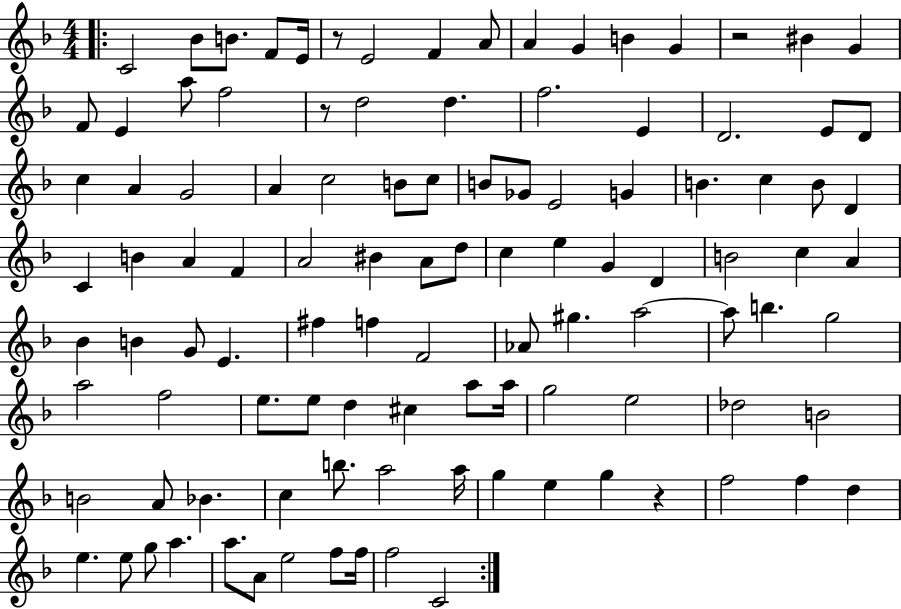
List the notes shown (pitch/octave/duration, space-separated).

C4/h Bb4/e B4/e. F4/e E4/s R/e E4/h F4/q A4/e A4/q G4/q B4/q G4/q R/h B#4/q G4/q F4/e E4/q A5/e F5/h R/e D5/h D5/q. F5/h. E4/q D4/h. E4/e D4/e C5/q A4/q G4/h A4/q C5/h B4/e C5/e B4/e Gb4/e E4/h G4/q B4/q. C5/q B4/e D4/q C4/q B4/q A4/q F4/q A4/h B#4/q A4/e D5/e C5/q E5/q G4/q D4/q B4/h C5/q A4/q Bb4/q B4/q G4/e E4/q. F#5/q F5/q F4/h Ab4/e G#5/q. A5/h A5/e B5/q. G5/h A5/h F5/h E5/e. E5/e D5/q C#5/q A5/e A5/s G5/h E5/h Db5/h B4/h B4/h A4/e Bb4/q. C5/q B5/e. A5/h A5/s G5/q E5/q G5/q R/q F5/h F5/q D5/q E5/q. E5/e G5/e A5/q. A5/e. A4/e E5/h F5/e F5/s F5/h C4/h